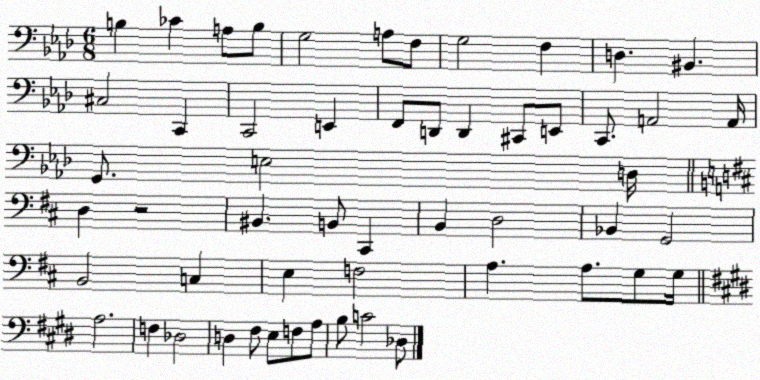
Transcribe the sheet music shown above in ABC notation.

X:1
T:
M:6/8
L:1/8
K:Ab clef=bass
=B,2 _C2 =A, =B, | G,4 =A, F, | G,4 F,2 | =D,3 ^B,,3 |
^C,4 =C,,2 | C,,4 =E,,2 | F,, =D,, =D,,2 ^C,, =E,, | C,,3/2 =A,,4 =A,,/2 |
G,,3/2 =E,4 =D,/2 ||
K:D clef=bass
D,2 z4 | ^B,,3 =B,, C,,2 | B,,2 D,4 | _B,,2 G,,4 |
B,,4 =C,2 | E,2 =F,4 | A,3 A,3/2 G, G,/2 ||
K:E clef=bass
A,6 | =F,2 _D,4 | =D,2 F, E, =F, A, | B, =C4 _D, |]